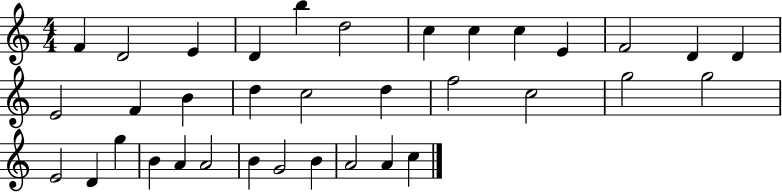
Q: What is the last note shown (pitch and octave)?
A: C5